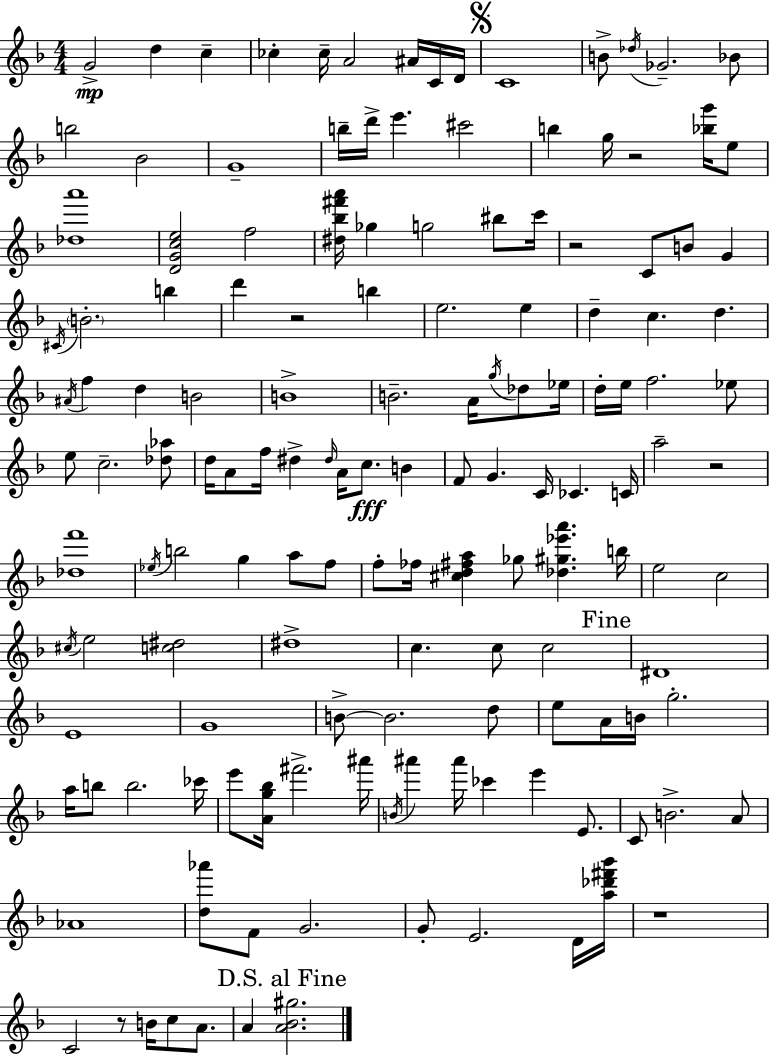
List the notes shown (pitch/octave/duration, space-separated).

G4/h D5/q C5/q Cb5/q Cb5/s A4/h A#4/s C4/s D4/s C4/w B4/e {Db5/s} Gb4/h. Bb4/e B5/h Bb4/h G4/w B5/s D6/s E6/q. C#6/h B5/q G5/s R/h [Bb5,G6]/s E5/e [Db5,A6]/w [D4,G4,C5,E5]/h F5/h [D#5,Bb5,F#6,A6]/s Gb5/q G5/h B#5/e C6/s R/h C4/e B4/e G4/q {C#4/s} B4/h. B5/q D6/q R/h B5/q E5/h. E5/q D5/q C5/q. D5/q. {A#4/s} F5/q D5/q B4/h B4/w B4/h. A4/s {G5/s} Db5/e Eb5/s D5/s E5/s F5/h. Eb5/e E5/e C5/h. [Db5,Ab5]/e D5/s A4/e F5/s D#5/q {D#5/s} A4/s C5/e. B4/q F4/e G4/q. C4/s Cb4/q. C4/s A5/h R/h [Db5,F6]/w {Eb5/s} B5/h G5/q A5/e F5/e F5/e Fb5/s [C#5,D5,F#5,A5]/q Gb5/e [Db5,G#5,Eb6,A6]/q. B5/s E5/h C5/h {C#5/s} E5/h [C5,D#5]/h D#5/w C5/q. C5/e C5/h D#4/w E4/w G4/w B4/e B4/h. D5/e E5/e A4/s B4/s G5/h. A5/s B5/e B5/h. Cb6/s E6/e [A4,G5,Bb5]/s F#6/h. A#6/s {B4/s} A#6/q A#6/s Cb6/q E6/q E4/e. C4/e B4/h. A4/e Ab4/w [D5,Ab6]/e F4/e G4/h. G4/e E4/h. D4/s [A5,Db6,F#6,Bb6]/s R/w C4/h R/e B4/s C5/e A4/e. A4/q [A4,Bb4,G#5]/h.